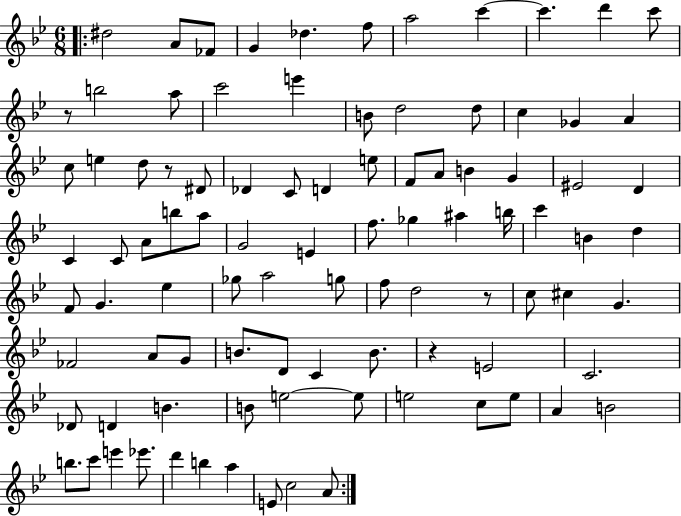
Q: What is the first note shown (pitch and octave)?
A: D#5